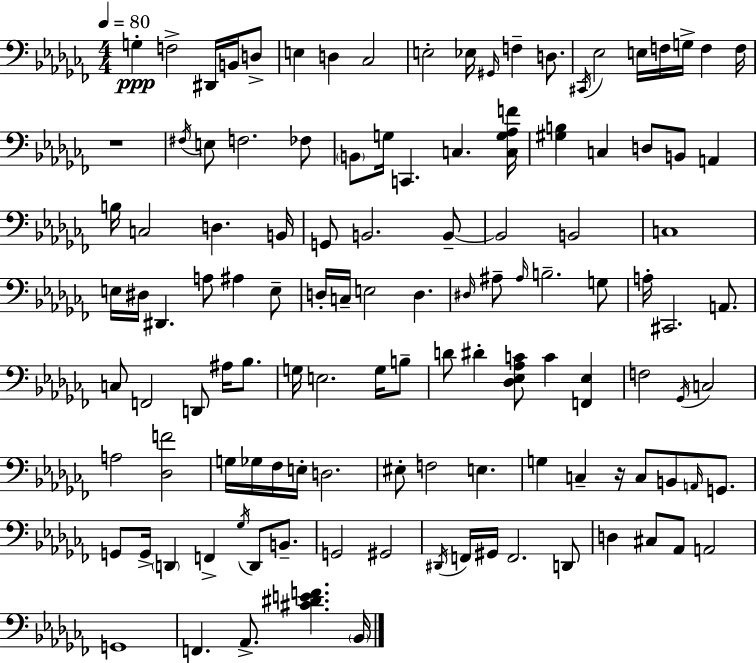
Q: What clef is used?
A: bass